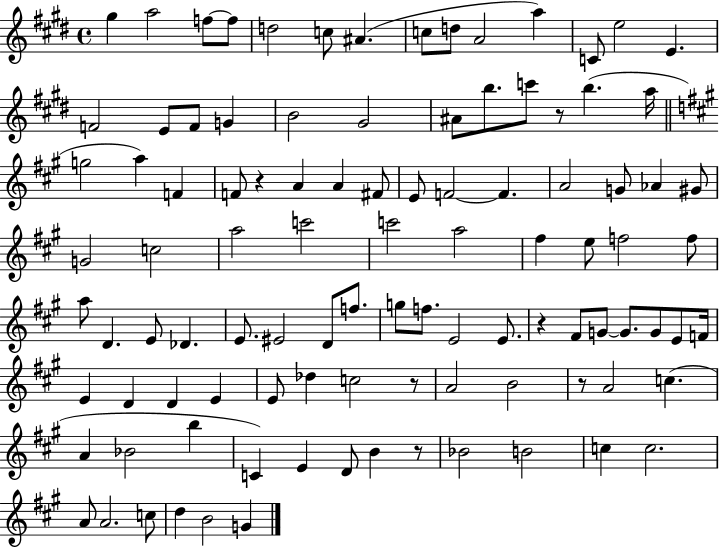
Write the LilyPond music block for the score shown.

{
  \clef treble
  \time 4/4
  \defaultTimeSignature
  \key e \major
  gis''4 a''2 f''8~ f''8 | d''2 c''8 ais'4.( | c''8 d''8 a'2 a''4) | c'8 e''2 e'4. | \break f'2 e'8 f'8 g'4 | b'2 gis'2 | ais'8 b''8. c'''8 r8 b''4.( a''16 | \bar "||" \break \key a \major g''2 a''4) f'4 | f'8 r4 a'4 a'4 fis'8 | e'8 f'2~ f'4. | a'2 g'8 aes'4 gis'8 | \break g'2 c''2 | a''2 c'''2 | c'''2 a''2 | fis''4 e''8 f''2 f''8 | \break a''8 d'4. e'8 des'4. | e'8. eis'2 d'8 f''8. | g''8 f''8. e'2 e'8. | r4 fis'8 g'8~ g'8. g'8 e'8 f'16 | \break e'4 d'4 d'4 e'4 | e'8 des''4 c''2 r8 | a'2 b'2 | r8 a'2 c''4.( | \break a'4 bes'2 b''4 | c'4) e'4 d'8 b'4 r8 | bes'2 b'2 | c''4 c''2. | \break a'8 a'2. c''8 | d''4 b'2 g'4 | \bar "|."
}